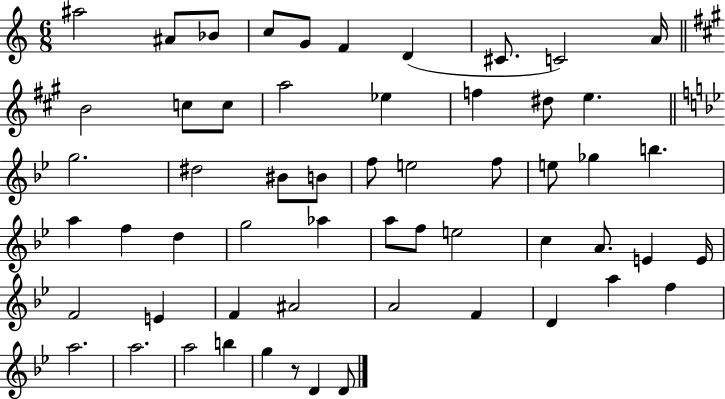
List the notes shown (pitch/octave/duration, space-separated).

A#5/h A#4/e Bb4/e C5/e G4/e F4/q D4/q C#4/e. C4/h A4/s B4/h C5/e C5/e A5/h Eb5/q F5/q D#5/e E5/q. G5/h. D#5/h B#4/e B4/e F5/e E5/h F5/e E5/e Gb5/q B5/q. A5/q F5/q D5/q G5/h Ab5/q A5/e F5/e E5/h C5/q A4/e. E4/q E4/s F4/h E4/q F4/q A#4/h A4/h F4/q D4/q A5/q F5/q A5/h. A5/h. A5/h B5/q G5/q R/e D4/q D4/e